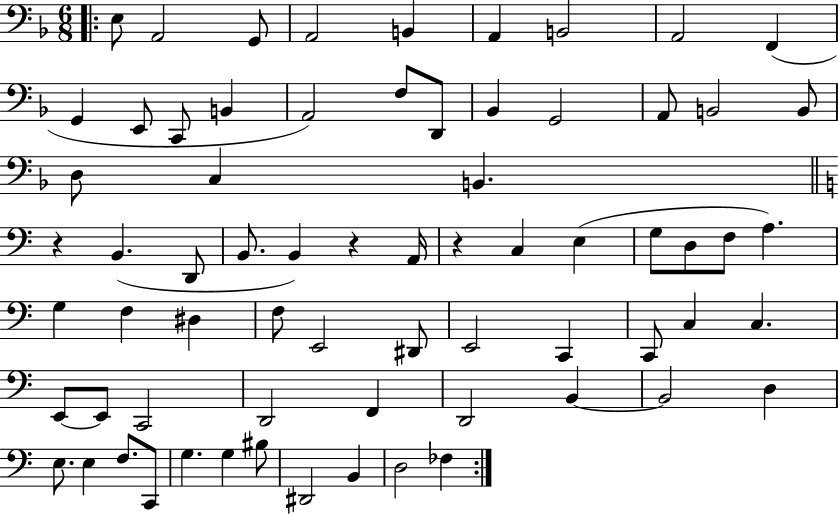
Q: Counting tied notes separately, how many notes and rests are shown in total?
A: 69